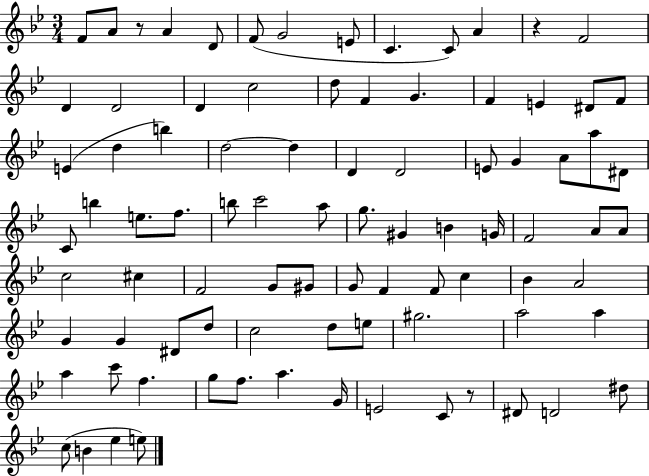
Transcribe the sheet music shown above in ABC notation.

X:1
T:
M:3/4
L:1/8
K:Bb
F A z A2 D | (F G4 =E | C3 C) A2 | z2 F4 |
D2 D4 | D2 c4 | d F2 G3 | F2 =E2 ^D F |
(=E2 d2 =b2) | d4- d2 | D2 D4 | =E G2 A a ^D |
C =b2 =e3/2 f3/2 | =b c'4 a | g3/2 ^G2 =B2 =G/2 | F4 A A |
c4 ^c2 | F4 G ^G | G F2 F c2 | B2 A4 |
G2 G2 ^D =d | c4 d =e | ^g6 | a4 a2 |
a2 c' f3 | g f3/2 a3 G/2 | =E4 C z | ^D =D4 ^d |
(c =B2 e2 =e) |]